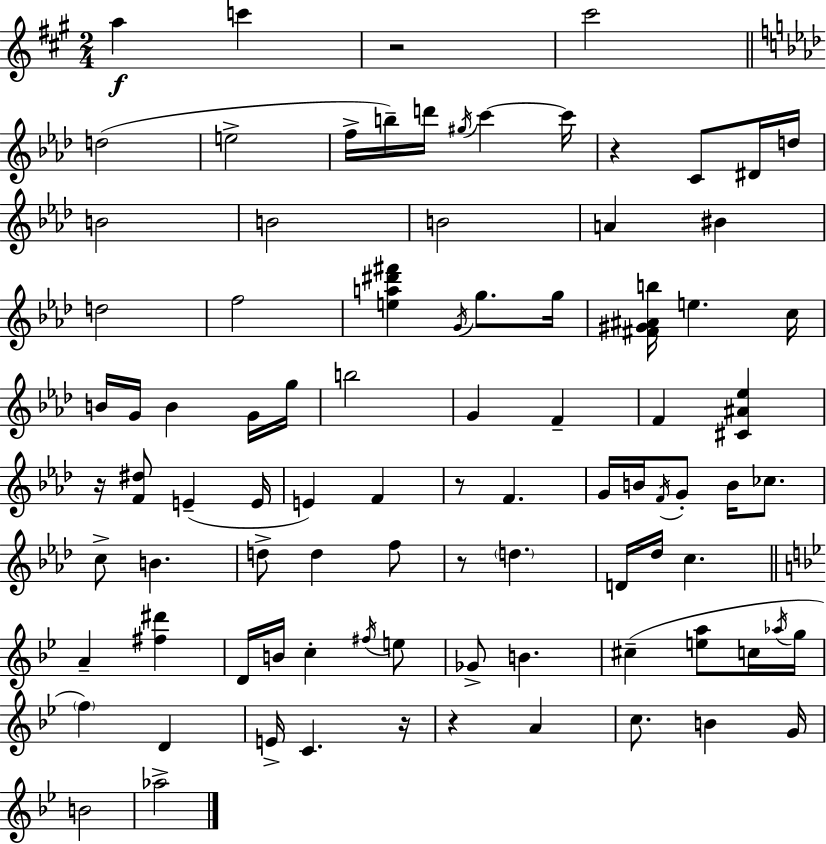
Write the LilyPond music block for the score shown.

{
  \clef treble
  \numericTimeSignature
  \time 2/4
  \key a \major
  a''4\f c'''4 | r2 | cis'''2 | \bar "||" \break \key aes \major d''2( | e''2-> | f''16-> b''16--) d'''16 \acciaccatura { gis''16 } c'''4~ c'''16 | r4 c'8 dis'16 d''16 | \break b'2 | b'2 | b'2 | a'4 bis'4 | \break d''2 | f''2 | <e'' a'' dis''' fis'''>4 \acciaccatura { g'16 } g''8. g''16 | <fis' gis' ais' b''>16 e''4. c''16 | \break b'16 g'16 b'4 g'16 g''16 | b''2 | g'4 f'4-- | f'4 <cis' ais' ees''>4 | \break r16 <f' dis''>8 e'4--( e'16 | e'4) f'4 | r8 f'4. | g'16 b'16 \acciaccatura { f'16 } g'8-. b'16 ces''8. | \break c''8-> b'4. | d''8-> d''4 f''8 | r8 \parenthesize d''4. | d'16 des''16 c''4. | \break \bar "||" \break \key bes \major a'4-- <fis'' dis'''>4 | d'16 b'16 c''4-. \acciaccatura { fis''16 } e''8 | ges'8-> b'4. | cis''4--( <e'' a''>8 c''16 \acciaccatura { aes''16 } g''16 | \break \parenthesize f''4) d'4 | e'16-> c'4. r16 | r4 a'4 | c''8. b'4 g'16 | \break b'2 | aes''2-> | \bar "|."
}